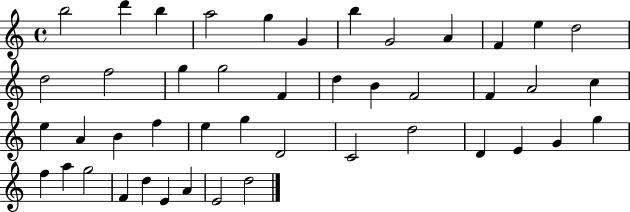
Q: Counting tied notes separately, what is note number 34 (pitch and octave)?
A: E4